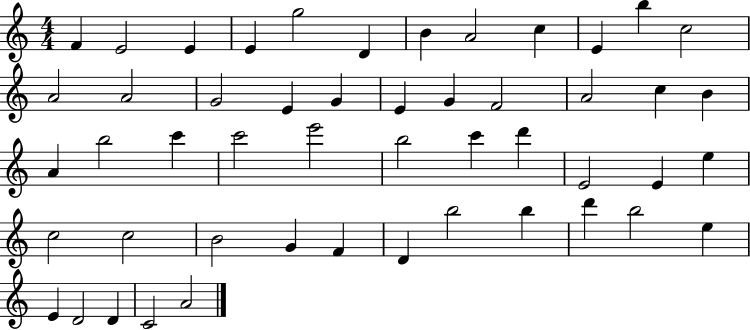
{
  \clef treble
  \numericTimeSignature
  \time 4/4
  \key c \major
  f'4 e'2 e'4 | e'4 g''2 d'4 | b'4 a'2 c''4 | e'4 b''4 c''2 | \break a'2 a'2 | g'2 e'4 g'4 | e'4 g'4 f'2 | a'2 c''4 b'4 | \break a'4 b''2 c'''4 | c'''2 e'''2 | b''2 c'''4 d'''4 | e'2 e'4 e''4 | \break c''2 c''2 | b'2 g'4 f'4 | d'4 b''2 b''4 | d'''4 b''2 e''4 | \break e'4 d'2 d'4 | c'2 a'2 | \bar "|."
}